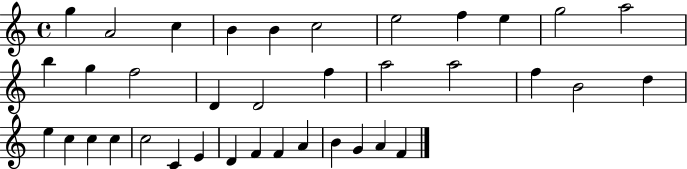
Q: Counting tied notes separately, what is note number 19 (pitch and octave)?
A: A5